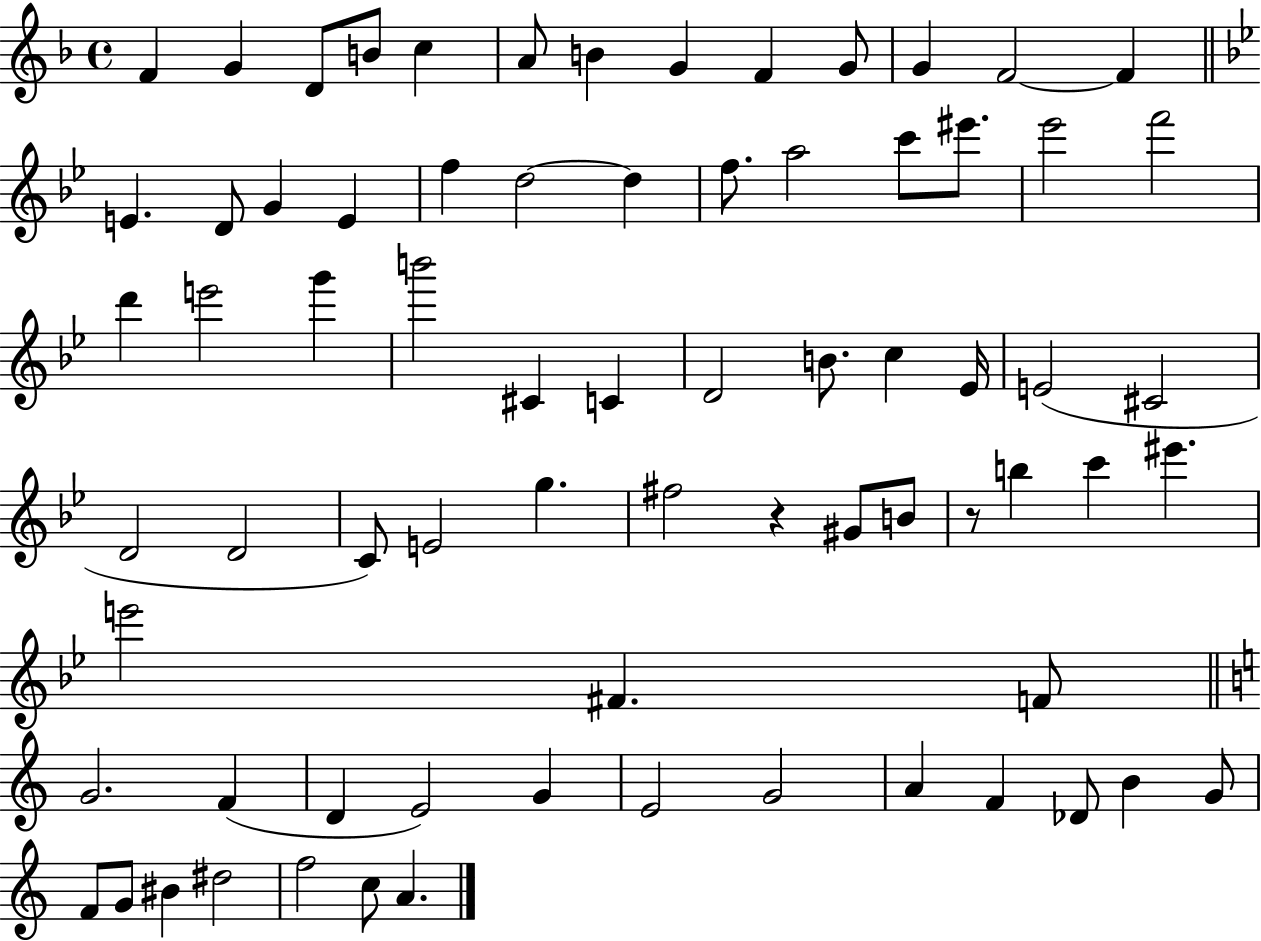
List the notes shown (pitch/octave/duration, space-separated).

F4/q G4/q D4/e B4/e C5/q A4/e B4/q G4/q F4/q G4/e G4/q F4/h F4/q E4/q. D4/e G4/q E4/q F5/q D5/h D5/q F5/e. A5/h C6/e E#6/e. Eb6/h F6/h D6/q E6/h G6/q B6/h C#4/q C4/q D4/h B4/e. C5/q Eb4/s E4/h C#4/h D4/h D4/h C4/e E4/h G5/q. F#5/h R/q G#4/e B4/e R/e B5/q C6/q E#6/q. E6/h F#4/q. F4/e G4/h. F4/q D4/q E4/h G4/q E4/h G4/h A4/q F4/q Db4/e B4/q G4/e F4/e G4/e B#4/q D#5/h F5/h C5/e A4/q.